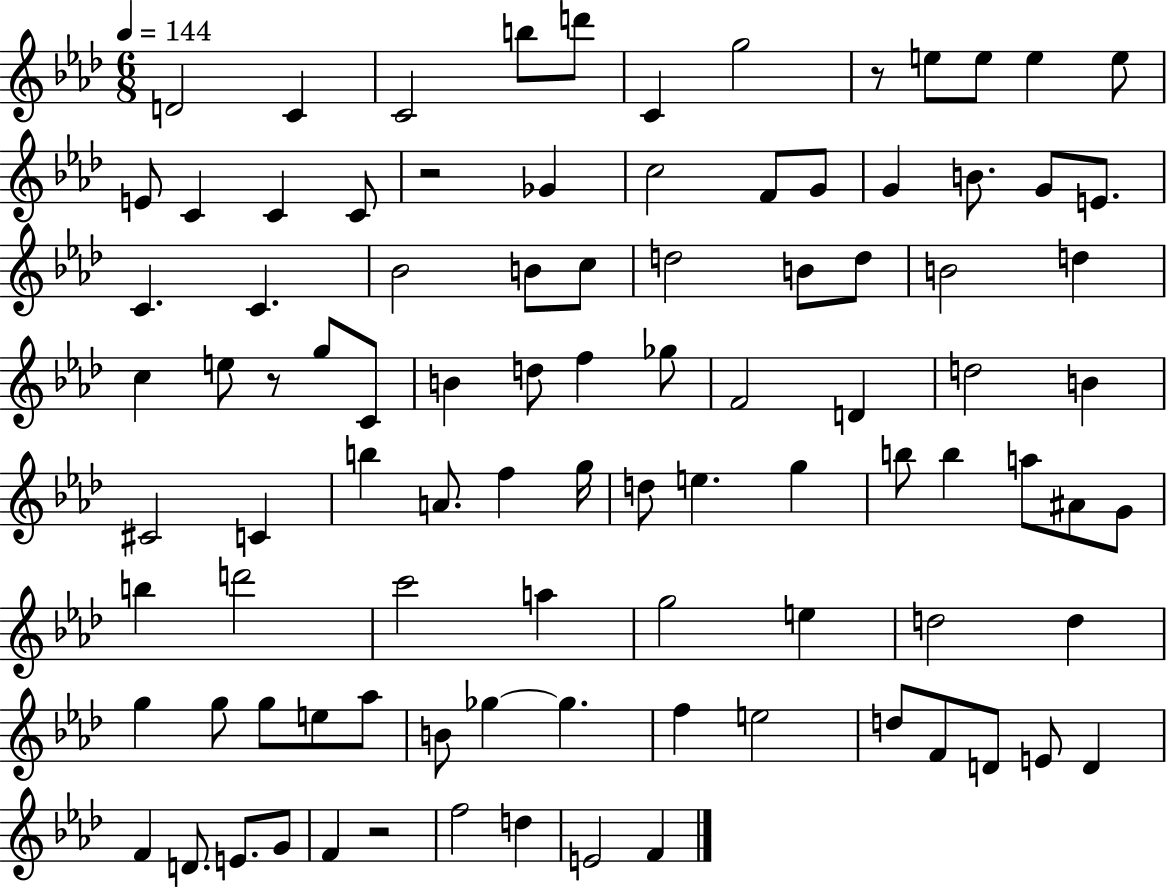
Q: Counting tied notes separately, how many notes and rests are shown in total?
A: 95